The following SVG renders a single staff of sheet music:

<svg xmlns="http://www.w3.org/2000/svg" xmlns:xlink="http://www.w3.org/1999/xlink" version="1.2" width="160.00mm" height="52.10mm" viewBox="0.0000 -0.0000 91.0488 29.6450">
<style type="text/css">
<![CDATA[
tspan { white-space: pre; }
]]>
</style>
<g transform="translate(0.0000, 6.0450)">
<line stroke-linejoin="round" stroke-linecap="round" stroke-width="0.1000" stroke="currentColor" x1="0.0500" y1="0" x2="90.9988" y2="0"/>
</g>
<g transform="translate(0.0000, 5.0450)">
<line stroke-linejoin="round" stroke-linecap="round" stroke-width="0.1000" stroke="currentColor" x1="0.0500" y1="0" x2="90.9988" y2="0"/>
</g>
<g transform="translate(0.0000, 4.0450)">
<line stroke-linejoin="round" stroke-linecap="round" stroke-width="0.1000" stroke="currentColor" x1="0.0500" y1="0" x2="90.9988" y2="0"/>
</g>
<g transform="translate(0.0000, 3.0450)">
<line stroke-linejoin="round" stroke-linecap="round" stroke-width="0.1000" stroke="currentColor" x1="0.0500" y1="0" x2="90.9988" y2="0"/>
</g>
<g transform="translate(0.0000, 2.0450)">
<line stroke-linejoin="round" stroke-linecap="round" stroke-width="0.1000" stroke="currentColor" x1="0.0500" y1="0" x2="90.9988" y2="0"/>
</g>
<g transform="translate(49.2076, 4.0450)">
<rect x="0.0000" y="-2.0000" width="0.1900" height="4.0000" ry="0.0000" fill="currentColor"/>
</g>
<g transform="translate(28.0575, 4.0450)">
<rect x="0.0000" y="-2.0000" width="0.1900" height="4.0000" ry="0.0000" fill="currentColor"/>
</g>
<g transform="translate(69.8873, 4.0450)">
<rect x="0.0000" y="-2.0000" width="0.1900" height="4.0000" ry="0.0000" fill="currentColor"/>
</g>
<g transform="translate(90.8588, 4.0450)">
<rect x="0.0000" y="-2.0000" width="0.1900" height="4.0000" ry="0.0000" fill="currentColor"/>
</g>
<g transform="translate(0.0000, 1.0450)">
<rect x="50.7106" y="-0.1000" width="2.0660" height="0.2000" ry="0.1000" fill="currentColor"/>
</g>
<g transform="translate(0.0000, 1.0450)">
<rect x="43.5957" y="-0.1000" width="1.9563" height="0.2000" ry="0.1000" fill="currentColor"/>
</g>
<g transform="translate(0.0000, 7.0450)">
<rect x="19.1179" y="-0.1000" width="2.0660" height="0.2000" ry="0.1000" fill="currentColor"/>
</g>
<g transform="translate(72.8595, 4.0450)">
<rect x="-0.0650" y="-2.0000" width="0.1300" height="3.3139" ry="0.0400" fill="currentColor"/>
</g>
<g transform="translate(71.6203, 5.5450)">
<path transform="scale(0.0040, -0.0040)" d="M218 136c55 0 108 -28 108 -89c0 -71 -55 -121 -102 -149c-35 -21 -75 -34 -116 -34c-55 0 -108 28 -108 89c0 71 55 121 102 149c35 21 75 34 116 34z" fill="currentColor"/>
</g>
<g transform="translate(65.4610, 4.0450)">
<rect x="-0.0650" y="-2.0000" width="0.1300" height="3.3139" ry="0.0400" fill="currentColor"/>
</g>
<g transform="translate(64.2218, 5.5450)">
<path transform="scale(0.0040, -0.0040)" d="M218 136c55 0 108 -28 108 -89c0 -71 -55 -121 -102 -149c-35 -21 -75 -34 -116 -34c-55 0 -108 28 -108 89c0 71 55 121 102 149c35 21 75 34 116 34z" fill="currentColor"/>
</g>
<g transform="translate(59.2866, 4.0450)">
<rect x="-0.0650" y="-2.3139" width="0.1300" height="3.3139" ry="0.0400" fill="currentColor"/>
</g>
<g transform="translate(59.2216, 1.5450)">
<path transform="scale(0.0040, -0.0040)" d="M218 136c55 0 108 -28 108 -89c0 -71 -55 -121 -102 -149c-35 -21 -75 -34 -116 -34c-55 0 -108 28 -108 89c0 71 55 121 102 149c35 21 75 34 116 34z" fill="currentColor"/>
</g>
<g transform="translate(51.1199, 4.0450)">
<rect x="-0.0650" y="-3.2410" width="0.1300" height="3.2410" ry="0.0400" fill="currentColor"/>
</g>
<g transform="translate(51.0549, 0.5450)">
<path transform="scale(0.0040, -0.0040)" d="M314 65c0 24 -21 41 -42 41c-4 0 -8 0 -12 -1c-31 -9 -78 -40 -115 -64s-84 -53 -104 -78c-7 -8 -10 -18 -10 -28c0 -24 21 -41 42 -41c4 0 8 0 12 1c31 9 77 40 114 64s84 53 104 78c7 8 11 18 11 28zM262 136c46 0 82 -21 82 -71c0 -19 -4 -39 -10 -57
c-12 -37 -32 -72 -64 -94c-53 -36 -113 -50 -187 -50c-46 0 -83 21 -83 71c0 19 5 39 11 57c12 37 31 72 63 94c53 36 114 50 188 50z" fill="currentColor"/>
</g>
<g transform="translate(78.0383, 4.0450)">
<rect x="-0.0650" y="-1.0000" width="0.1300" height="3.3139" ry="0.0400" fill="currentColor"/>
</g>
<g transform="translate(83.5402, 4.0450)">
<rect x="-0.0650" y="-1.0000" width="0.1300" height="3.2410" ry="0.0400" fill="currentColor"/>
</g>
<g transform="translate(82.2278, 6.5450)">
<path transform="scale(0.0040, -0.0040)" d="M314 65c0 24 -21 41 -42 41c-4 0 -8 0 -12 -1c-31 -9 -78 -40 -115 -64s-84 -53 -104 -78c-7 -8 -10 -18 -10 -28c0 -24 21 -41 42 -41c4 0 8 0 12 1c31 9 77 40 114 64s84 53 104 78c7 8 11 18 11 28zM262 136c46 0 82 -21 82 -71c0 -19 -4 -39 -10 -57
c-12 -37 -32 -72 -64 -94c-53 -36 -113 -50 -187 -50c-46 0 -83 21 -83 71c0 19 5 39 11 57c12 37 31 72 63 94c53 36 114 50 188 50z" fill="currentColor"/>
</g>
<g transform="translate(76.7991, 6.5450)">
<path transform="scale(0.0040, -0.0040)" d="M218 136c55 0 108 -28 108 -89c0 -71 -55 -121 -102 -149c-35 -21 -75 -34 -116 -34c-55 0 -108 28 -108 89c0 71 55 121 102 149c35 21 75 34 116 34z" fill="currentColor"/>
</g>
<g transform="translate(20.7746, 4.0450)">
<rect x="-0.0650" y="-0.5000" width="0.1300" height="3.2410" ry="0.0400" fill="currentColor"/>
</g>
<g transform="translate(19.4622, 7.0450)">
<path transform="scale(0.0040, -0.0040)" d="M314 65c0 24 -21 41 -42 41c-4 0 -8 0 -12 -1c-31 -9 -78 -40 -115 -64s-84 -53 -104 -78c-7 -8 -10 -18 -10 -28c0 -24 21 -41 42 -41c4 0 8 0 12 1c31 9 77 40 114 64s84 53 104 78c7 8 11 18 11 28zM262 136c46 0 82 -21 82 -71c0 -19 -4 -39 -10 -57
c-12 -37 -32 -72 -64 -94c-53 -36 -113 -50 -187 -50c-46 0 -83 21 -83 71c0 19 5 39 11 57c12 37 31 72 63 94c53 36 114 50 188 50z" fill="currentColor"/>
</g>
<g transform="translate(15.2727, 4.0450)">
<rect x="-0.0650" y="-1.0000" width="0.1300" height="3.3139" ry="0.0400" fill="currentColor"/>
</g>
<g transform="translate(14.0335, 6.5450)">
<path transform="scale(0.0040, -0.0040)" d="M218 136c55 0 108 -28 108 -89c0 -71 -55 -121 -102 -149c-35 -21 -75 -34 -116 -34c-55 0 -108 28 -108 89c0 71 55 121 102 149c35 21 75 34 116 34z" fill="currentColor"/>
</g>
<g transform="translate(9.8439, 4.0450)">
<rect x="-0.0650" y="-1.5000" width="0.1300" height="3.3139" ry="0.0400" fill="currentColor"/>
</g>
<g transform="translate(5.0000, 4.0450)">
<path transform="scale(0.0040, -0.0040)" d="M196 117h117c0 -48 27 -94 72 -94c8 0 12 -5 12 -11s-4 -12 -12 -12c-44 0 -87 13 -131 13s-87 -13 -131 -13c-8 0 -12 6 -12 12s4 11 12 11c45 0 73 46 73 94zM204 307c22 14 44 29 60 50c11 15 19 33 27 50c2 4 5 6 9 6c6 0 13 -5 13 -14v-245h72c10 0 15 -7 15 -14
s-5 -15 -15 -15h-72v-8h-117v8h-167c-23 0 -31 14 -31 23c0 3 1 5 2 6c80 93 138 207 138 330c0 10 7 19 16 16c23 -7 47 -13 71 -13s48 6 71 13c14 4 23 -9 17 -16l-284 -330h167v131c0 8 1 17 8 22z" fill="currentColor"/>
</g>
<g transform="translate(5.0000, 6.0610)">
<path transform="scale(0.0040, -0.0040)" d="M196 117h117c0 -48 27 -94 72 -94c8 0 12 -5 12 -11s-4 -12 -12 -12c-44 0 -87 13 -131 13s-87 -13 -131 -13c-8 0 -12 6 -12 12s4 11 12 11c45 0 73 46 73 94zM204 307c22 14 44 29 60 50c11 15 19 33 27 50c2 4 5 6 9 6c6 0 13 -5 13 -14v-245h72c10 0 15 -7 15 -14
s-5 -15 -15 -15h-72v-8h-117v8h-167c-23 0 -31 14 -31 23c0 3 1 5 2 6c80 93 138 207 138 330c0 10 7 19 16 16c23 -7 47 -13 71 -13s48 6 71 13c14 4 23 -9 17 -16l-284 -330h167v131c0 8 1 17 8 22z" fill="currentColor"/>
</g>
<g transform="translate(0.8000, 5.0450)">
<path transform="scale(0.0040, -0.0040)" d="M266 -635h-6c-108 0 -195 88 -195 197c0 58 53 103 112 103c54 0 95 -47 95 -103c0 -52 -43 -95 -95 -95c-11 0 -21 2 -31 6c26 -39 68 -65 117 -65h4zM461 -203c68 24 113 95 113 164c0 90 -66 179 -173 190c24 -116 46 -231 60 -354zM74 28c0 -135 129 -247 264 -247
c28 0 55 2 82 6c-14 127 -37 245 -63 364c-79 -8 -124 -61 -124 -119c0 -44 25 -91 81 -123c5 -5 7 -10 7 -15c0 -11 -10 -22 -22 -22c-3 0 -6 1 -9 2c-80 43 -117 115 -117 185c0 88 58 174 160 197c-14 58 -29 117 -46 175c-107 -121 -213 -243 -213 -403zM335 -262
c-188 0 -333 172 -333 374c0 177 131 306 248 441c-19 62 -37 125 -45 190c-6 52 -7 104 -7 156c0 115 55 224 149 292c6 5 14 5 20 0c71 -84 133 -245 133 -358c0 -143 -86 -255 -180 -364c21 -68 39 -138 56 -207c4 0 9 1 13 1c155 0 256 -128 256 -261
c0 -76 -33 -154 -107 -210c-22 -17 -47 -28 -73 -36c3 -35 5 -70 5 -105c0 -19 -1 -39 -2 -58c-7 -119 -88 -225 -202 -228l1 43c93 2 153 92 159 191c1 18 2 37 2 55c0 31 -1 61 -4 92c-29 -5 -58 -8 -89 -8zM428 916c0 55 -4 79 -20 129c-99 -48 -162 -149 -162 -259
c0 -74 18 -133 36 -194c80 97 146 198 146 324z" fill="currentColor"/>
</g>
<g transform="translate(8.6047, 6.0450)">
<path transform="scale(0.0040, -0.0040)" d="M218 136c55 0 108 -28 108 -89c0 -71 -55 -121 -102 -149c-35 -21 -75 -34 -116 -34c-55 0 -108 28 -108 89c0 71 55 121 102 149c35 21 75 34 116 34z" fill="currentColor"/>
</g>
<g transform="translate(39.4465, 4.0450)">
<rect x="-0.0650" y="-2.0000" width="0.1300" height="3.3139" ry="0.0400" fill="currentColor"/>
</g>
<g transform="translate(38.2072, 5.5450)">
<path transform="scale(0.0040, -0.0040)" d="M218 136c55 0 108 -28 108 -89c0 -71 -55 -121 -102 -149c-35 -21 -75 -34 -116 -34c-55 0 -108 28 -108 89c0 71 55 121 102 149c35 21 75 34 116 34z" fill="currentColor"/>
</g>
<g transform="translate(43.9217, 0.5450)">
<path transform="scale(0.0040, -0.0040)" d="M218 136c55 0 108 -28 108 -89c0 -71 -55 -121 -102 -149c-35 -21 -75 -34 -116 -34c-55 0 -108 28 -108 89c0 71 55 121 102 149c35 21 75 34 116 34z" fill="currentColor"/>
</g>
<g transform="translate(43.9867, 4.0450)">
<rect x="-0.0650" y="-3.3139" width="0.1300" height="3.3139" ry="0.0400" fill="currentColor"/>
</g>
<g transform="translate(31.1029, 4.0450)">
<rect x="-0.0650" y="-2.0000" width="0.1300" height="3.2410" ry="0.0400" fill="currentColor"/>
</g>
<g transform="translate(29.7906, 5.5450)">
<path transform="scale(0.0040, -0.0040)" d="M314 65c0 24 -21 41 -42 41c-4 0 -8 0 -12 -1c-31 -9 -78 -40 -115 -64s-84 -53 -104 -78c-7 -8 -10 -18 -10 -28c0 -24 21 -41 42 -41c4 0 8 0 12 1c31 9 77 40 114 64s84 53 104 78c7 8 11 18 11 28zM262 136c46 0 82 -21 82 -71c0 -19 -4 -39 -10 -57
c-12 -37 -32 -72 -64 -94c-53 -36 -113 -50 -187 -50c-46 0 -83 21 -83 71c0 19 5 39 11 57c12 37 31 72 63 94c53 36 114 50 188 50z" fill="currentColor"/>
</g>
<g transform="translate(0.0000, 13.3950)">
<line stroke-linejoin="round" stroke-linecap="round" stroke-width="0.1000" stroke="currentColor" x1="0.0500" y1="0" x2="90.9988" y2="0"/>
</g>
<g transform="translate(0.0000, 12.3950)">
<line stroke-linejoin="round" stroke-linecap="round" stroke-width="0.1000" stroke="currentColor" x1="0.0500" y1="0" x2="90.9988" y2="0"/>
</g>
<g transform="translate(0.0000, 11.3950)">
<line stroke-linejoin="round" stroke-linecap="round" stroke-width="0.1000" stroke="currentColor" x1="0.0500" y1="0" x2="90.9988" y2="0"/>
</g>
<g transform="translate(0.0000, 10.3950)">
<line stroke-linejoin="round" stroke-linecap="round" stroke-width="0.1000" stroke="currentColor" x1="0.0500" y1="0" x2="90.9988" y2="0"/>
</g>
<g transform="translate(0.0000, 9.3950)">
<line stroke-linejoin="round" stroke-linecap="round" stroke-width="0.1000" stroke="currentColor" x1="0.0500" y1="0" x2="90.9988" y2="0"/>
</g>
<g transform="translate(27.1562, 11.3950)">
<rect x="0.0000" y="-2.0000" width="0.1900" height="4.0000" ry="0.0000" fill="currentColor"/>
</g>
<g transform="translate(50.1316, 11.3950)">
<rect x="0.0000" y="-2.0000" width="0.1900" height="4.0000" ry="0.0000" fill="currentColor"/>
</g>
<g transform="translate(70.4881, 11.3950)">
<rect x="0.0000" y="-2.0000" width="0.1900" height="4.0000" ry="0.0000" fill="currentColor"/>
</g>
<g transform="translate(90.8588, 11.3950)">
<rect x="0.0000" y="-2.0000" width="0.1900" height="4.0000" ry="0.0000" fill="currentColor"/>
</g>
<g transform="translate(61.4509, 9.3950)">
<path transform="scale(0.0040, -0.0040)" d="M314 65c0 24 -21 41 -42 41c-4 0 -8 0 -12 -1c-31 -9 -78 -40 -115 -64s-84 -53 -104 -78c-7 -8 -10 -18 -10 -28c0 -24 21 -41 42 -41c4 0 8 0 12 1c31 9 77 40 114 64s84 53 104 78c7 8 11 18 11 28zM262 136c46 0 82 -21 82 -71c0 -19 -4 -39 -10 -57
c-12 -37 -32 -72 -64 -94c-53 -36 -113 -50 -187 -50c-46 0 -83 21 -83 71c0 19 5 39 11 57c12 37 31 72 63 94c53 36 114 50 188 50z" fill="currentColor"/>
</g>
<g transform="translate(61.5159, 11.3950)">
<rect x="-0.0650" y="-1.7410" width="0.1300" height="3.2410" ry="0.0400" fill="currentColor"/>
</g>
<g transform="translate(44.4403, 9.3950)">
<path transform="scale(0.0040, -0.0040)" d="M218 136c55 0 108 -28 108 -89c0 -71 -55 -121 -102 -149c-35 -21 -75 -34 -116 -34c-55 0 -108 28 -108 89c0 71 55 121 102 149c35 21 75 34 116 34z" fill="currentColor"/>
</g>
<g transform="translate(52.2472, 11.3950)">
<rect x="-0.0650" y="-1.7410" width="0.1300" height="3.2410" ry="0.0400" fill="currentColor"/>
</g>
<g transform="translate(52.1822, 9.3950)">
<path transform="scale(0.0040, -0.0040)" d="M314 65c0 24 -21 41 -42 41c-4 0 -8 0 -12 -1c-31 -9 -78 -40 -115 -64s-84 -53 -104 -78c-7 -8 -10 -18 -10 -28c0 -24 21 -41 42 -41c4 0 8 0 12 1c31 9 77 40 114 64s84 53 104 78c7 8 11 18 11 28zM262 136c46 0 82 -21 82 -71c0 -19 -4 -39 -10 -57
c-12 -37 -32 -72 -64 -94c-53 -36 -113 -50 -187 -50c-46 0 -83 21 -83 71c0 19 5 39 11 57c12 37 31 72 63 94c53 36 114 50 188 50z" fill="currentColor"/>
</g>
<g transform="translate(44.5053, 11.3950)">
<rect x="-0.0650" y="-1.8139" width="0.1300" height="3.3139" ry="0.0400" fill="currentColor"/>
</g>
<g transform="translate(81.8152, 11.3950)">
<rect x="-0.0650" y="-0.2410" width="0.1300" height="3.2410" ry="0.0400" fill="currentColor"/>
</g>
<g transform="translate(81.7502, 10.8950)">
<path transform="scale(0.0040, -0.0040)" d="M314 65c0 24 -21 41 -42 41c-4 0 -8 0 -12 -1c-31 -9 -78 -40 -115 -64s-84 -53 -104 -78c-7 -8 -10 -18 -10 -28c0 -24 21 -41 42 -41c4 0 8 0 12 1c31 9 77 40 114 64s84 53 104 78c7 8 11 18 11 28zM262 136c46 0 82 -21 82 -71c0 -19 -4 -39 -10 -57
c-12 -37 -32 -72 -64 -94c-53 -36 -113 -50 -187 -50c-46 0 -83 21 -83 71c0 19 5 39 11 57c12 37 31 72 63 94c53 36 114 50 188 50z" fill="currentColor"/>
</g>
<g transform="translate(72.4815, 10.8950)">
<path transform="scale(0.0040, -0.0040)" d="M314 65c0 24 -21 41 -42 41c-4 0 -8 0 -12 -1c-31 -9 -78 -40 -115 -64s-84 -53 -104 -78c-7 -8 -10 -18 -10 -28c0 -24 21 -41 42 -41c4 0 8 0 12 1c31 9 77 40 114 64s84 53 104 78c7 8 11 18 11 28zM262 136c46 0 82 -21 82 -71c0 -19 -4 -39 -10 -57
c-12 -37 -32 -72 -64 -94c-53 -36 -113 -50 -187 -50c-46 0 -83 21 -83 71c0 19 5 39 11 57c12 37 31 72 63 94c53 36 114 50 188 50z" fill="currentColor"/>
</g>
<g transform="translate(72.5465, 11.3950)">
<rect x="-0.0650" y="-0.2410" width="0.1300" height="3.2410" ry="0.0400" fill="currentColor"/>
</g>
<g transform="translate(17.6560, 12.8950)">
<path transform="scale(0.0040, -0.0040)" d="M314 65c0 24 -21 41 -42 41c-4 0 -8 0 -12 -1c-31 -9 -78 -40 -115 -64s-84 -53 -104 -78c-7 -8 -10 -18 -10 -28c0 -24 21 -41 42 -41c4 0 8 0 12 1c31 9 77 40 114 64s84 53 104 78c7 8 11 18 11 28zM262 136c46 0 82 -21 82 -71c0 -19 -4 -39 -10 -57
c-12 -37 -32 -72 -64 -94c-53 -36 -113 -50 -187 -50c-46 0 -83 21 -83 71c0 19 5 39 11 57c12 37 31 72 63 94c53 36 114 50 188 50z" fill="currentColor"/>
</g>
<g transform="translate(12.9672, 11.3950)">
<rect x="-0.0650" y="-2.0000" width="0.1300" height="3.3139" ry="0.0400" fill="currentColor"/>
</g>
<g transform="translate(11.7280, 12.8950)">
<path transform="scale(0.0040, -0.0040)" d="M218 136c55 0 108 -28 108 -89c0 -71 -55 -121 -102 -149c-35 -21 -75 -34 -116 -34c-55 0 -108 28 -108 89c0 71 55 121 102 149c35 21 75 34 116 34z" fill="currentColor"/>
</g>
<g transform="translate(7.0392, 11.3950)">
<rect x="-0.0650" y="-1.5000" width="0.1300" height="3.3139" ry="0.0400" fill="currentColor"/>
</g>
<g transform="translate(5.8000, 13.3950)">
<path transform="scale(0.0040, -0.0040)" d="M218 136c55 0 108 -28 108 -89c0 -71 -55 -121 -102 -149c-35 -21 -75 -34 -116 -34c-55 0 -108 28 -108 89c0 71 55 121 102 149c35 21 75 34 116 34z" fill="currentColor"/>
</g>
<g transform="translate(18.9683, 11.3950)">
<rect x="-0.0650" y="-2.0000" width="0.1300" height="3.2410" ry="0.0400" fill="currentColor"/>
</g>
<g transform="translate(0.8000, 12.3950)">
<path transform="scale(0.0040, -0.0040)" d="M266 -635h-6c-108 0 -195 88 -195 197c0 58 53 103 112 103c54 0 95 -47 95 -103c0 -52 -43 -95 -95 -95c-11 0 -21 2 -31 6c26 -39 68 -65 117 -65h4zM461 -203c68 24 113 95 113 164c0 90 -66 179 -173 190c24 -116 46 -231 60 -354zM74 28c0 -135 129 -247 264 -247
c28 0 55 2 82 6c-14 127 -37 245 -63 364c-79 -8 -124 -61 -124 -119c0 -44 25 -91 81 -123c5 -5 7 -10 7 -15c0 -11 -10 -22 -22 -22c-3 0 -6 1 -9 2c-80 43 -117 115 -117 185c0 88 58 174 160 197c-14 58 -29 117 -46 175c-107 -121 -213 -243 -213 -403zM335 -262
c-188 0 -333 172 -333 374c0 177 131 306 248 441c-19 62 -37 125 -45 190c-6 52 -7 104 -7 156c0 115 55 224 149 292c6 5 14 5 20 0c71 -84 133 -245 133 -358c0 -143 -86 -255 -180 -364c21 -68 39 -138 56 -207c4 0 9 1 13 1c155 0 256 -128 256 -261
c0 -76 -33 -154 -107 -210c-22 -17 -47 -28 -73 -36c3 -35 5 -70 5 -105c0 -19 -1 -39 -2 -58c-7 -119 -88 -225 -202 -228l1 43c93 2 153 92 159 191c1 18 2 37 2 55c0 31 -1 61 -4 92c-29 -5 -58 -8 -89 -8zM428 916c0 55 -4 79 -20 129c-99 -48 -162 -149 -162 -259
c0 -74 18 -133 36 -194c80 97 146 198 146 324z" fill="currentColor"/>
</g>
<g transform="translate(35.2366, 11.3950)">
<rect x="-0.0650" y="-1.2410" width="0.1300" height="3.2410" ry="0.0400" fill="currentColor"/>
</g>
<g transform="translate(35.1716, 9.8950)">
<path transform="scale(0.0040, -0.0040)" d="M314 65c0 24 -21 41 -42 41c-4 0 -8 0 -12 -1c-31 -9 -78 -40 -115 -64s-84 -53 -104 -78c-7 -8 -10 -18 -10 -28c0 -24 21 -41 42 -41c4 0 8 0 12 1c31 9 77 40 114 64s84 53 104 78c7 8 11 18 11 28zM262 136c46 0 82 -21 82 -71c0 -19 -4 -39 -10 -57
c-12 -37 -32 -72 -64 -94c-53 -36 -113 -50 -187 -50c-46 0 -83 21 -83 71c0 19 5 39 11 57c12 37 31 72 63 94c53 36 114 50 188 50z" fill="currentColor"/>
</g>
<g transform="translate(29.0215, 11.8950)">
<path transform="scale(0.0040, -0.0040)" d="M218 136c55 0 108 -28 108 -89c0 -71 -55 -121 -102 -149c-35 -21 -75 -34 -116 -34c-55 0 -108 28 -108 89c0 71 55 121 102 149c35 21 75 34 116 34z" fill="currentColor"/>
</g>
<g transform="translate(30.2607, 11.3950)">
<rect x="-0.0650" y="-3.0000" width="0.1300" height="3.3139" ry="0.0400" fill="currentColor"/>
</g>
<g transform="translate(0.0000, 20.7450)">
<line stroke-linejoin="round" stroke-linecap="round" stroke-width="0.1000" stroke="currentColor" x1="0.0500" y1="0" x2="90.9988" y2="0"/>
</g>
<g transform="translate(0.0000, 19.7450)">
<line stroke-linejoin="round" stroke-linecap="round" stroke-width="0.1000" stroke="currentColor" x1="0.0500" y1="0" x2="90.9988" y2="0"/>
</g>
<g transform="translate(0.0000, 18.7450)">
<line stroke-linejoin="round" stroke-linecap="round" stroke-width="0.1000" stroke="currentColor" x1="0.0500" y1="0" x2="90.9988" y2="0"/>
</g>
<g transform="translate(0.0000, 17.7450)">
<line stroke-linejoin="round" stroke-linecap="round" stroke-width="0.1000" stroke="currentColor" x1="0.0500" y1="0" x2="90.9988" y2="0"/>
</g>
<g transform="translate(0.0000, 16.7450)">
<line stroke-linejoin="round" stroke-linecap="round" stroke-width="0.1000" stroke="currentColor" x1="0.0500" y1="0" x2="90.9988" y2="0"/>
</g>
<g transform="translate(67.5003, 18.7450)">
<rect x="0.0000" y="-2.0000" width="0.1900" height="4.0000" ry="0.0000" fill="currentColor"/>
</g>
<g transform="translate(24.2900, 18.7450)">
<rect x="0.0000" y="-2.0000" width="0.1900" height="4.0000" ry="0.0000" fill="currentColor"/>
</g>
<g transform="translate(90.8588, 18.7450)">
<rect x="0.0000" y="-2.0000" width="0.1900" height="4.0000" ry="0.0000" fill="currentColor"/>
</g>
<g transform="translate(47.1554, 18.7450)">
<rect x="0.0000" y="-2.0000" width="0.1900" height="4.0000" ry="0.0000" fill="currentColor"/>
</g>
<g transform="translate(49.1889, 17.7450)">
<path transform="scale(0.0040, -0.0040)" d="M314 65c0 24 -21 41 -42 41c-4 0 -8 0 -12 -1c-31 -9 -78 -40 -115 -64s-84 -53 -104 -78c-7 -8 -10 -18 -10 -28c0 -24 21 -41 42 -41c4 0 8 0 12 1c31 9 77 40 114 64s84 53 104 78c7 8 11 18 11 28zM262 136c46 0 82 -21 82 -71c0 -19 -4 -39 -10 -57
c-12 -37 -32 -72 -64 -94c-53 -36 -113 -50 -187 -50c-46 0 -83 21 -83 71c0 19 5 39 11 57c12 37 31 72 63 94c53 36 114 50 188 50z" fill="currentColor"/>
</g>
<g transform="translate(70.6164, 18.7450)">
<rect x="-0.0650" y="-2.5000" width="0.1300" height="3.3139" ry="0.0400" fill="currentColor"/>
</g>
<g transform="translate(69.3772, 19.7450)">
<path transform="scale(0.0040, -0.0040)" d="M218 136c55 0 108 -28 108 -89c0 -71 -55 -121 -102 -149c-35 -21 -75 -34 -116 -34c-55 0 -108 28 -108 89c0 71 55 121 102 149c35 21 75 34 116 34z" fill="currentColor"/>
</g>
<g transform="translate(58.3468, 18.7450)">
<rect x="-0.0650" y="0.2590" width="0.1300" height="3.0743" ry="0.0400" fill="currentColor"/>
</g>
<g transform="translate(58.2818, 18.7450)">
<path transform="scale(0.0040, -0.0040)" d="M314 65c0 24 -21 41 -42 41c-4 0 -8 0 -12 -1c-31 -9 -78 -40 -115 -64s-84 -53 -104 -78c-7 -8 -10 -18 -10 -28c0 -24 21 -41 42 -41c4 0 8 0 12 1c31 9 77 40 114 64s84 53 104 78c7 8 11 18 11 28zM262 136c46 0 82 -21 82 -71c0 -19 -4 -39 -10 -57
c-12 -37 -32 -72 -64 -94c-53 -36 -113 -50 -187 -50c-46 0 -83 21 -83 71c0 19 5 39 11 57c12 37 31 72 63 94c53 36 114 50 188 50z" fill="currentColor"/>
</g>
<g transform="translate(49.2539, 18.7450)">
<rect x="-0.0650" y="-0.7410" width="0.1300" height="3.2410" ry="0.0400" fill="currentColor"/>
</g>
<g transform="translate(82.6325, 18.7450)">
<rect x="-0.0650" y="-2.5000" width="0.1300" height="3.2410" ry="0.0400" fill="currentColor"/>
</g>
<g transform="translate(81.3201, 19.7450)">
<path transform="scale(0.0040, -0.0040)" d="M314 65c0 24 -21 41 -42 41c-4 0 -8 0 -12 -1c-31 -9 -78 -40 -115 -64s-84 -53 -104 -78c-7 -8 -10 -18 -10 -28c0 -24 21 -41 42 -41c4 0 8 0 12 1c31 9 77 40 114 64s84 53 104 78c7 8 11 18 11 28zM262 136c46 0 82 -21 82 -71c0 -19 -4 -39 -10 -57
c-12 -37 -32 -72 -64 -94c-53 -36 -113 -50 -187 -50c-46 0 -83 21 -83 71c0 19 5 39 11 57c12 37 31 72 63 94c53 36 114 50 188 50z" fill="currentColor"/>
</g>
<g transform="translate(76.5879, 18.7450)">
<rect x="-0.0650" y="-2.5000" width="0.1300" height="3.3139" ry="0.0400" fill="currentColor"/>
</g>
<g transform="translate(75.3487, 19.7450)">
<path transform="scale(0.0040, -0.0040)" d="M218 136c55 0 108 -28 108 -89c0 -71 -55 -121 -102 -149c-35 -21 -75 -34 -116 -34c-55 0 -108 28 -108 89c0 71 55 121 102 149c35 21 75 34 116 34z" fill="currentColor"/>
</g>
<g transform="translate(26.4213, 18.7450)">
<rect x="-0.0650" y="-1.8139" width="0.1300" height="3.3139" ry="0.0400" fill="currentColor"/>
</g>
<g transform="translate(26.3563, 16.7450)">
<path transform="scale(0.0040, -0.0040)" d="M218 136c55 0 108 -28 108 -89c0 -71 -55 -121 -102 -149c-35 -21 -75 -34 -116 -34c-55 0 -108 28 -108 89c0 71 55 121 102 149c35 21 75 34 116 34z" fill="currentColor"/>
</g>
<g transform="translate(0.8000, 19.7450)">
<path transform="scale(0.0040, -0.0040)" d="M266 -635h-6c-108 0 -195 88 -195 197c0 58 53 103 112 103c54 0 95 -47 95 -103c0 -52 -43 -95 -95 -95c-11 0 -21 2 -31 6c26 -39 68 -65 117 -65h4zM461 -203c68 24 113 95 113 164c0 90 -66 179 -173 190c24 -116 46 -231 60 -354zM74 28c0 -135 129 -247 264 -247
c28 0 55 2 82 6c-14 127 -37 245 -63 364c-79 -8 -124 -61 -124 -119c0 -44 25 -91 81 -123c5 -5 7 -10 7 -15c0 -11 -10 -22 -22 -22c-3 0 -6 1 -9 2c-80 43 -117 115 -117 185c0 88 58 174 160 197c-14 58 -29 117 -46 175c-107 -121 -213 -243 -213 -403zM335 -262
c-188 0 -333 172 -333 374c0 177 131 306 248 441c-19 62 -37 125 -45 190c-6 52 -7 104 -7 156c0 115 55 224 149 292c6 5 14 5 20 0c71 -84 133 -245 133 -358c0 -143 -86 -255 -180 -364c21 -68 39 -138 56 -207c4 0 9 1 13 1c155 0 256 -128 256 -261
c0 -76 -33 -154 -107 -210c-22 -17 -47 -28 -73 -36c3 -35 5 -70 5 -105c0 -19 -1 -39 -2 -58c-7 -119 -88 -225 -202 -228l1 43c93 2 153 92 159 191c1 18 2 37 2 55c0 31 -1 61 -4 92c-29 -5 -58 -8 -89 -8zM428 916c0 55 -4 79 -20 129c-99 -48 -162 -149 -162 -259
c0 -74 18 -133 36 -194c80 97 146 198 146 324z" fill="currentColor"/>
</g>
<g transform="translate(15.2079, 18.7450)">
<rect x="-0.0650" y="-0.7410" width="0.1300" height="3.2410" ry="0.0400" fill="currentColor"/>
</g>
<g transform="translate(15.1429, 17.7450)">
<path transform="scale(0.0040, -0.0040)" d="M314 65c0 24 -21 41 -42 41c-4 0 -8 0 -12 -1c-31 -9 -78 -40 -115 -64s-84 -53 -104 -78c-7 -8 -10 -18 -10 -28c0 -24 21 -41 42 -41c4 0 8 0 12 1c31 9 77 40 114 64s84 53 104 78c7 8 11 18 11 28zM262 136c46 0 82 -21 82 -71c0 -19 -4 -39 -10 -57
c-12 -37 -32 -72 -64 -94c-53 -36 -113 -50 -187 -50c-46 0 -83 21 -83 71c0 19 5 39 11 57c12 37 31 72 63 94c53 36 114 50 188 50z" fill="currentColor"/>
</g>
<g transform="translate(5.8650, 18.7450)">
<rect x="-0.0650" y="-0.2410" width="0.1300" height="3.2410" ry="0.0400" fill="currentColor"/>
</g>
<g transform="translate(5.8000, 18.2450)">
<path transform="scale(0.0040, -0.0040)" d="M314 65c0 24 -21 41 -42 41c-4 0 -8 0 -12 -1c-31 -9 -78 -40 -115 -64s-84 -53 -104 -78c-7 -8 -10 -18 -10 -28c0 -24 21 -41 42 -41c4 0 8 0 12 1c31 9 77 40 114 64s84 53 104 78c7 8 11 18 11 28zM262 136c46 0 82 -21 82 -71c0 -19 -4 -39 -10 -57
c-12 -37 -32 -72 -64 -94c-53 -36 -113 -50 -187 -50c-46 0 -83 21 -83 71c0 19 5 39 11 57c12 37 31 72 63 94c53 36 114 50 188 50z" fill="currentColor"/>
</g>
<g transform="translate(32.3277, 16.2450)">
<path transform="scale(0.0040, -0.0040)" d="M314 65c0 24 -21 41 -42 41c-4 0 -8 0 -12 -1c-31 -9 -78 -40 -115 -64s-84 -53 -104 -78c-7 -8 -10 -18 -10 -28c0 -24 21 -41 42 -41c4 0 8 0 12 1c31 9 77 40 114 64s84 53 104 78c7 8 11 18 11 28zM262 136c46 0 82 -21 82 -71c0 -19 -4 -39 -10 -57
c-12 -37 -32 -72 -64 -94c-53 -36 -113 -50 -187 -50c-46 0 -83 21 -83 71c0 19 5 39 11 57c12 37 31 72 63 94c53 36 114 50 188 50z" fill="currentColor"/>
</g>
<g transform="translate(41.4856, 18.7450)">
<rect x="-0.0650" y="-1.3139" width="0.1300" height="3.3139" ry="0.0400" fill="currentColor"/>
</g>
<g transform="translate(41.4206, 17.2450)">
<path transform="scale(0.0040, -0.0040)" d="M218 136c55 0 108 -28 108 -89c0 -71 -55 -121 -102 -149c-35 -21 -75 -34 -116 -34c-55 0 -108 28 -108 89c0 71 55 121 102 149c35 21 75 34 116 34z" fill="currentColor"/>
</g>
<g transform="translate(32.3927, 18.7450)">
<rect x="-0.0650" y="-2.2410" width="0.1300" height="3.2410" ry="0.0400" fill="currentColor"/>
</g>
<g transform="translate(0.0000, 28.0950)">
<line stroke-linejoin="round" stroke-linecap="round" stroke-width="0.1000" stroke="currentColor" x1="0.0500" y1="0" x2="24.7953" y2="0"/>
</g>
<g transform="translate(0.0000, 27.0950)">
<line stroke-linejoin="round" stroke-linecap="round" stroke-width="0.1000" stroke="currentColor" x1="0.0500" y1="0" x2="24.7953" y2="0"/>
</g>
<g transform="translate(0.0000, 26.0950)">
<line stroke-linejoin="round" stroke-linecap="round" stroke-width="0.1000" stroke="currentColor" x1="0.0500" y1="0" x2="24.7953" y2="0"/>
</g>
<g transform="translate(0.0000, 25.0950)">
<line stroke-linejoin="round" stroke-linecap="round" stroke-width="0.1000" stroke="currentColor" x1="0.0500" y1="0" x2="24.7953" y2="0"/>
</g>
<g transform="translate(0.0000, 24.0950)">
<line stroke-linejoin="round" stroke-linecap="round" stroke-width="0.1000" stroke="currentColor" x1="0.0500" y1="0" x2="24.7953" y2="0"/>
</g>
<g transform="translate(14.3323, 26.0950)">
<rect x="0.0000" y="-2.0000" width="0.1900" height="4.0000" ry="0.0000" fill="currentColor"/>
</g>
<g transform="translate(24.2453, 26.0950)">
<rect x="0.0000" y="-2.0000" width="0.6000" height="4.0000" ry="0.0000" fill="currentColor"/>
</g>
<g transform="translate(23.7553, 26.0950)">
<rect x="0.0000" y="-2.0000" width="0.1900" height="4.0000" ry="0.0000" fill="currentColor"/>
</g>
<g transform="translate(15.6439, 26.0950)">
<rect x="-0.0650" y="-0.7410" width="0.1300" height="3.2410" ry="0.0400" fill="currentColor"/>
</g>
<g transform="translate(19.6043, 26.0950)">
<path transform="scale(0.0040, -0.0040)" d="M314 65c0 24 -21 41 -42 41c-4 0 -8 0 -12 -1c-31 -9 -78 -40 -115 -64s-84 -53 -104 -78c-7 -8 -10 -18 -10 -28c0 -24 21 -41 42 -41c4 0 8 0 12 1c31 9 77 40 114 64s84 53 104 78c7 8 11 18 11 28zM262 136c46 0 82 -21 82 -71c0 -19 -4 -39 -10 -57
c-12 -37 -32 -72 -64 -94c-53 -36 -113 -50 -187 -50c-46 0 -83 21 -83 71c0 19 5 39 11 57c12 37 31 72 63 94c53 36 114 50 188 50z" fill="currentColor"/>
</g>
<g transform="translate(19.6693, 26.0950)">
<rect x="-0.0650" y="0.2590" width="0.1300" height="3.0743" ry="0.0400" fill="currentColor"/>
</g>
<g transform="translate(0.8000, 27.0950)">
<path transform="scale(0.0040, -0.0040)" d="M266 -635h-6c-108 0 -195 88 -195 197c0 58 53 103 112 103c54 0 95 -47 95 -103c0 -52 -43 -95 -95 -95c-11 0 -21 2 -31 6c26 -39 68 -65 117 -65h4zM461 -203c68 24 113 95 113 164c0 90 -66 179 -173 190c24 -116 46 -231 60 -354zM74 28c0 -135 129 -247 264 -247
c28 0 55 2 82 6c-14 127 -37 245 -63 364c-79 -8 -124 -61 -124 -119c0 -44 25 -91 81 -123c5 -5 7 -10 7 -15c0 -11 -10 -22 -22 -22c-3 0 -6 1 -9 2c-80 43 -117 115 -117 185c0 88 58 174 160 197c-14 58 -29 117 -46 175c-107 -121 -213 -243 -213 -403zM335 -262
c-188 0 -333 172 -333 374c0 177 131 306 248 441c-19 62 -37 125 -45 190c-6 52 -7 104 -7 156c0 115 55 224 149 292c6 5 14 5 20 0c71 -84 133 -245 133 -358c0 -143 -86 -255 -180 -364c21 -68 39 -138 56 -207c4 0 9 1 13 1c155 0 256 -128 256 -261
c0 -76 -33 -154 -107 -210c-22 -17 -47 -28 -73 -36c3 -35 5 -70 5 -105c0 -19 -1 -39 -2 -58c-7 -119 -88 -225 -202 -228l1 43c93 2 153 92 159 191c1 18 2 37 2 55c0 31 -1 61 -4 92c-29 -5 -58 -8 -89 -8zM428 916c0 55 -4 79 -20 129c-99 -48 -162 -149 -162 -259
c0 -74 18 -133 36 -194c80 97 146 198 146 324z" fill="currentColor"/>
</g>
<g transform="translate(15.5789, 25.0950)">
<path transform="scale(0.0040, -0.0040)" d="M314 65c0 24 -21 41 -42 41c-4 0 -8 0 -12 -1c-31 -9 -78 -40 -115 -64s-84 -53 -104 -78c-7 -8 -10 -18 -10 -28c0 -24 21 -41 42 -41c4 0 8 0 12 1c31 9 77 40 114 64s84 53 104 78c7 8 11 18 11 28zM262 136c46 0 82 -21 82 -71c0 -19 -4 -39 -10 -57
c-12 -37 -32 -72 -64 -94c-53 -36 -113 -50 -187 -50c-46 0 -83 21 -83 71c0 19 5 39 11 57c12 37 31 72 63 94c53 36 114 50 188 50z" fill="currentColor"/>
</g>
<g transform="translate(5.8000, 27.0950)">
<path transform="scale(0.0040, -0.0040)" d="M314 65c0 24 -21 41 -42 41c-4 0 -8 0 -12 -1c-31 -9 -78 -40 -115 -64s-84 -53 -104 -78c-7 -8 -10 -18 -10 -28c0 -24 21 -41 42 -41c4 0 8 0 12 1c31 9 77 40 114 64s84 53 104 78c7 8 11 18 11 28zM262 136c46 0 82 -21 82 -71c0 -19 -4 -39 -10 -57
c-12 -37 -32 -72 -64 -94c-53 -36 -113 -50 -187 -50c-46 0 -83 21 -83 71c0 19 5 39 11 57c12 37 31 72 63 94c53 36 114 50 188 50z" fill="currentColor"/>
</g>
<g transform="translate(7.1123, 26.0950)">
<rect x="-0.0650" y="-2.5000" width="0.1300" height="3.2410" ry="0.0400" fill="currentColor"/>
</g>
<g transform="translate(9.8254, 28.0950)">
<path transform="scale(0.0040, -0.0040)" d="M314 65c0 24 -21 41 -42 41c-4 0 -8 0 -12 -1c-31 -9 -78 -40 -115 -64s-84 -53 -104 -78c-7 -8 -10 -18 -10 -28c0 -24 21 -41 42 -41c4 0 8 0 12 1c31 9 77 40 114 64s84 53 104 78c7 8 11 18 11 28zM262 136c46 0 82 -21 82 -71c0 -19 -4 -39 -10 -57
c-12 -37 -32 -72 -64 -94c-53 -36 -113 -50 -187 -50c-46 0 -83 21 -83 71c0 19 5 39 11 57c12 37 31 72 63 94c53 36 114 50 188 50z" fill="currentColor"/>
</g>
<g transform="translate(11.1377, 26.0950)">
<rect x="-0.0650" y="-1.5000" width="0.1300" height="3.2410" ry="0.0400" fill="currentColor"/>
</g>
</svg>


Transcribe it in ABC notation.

X:1
T:
M:4/4
L:1/8
K:C
E2 D2 C4 | F4 F2 b2 | b4 g2 F2 | F2 D2 D4 |
E2 F2 F4 | A2 e4 f2 | f4 f4 | c4 c4 |
c4 d4 | f2 g4 e2 | d4 B4 | G2 G2 G4 |
G4 E4 | d4 B4 |]